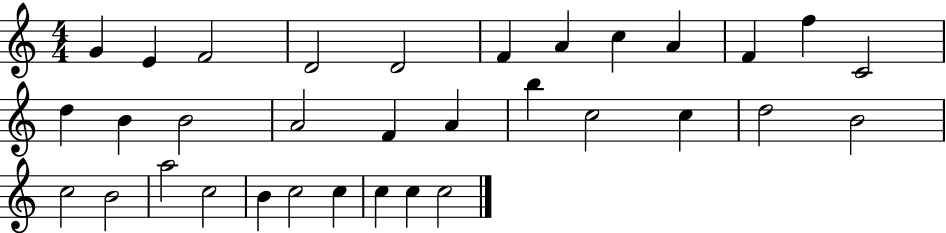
X:1
T:
M:4/4
L:1/8
K:C
G2 E2 F4 | D4 D4 | F2 A2 c2 A2 | F2 f2 C4 |
d2 B2 B4 | A4 F2 A2 | b2 c4 c2 | d4 B4 |
c4 B4 | a4 c4 | B2 c4 c2 | c2 c2 c4 |]